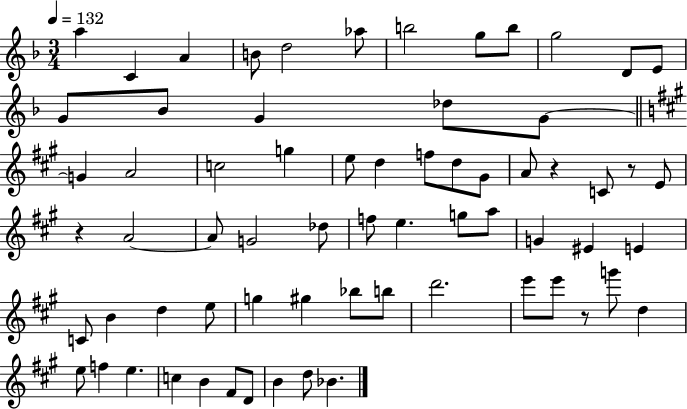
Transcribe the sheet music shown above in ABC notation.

X:1
T:
M:3/4
L:1/8
Q:1/4=132
K:F
a2 C2 A2 | =B d4 _a | =b4 g =b | g4 D E |
G B G2 _d G- ||
K:A
=G2 A4 | =c4 =g2 | e d2 =f d G | A z2 =C z E |
z2 A4- | A =G4 _d | =f e3 =g a | =G2 ^E2 =E2 |
=C B2 d2 e | =g2 ^g2 _b =b | d'6 | e' e' z =g' d2 |
e =f2 e3 | =c2 B2 F D | B2 d _B3 |]